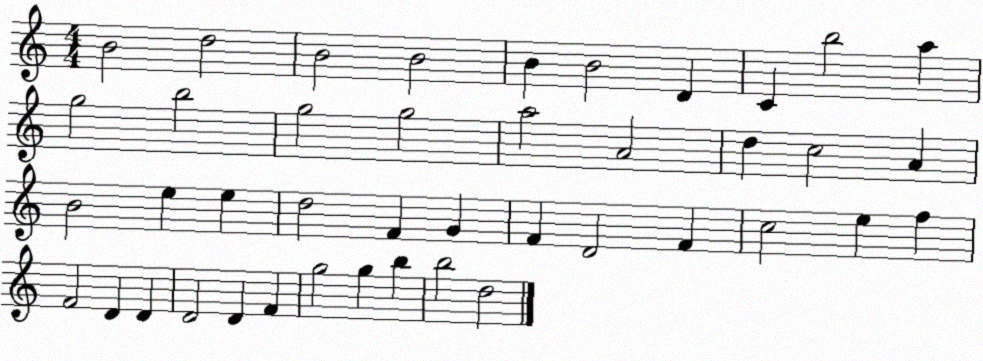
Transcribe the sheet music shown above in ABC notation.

X:1
T:
M:4/4
L:1/8
K:C
B4 d4 | B4 B4 | B2 B4 D2 | C2 b4 a2 |
g4 b4 | g4 g4 | a4 A4 | d2 c4 A2 |
B4 e2 e2 | d4 F2 G2 | F2 D4 F2 | c4 e2 f2 |
F4 D2 D2 | D4 D2 F2 | g4 g2 b2 | b4 d4 |]